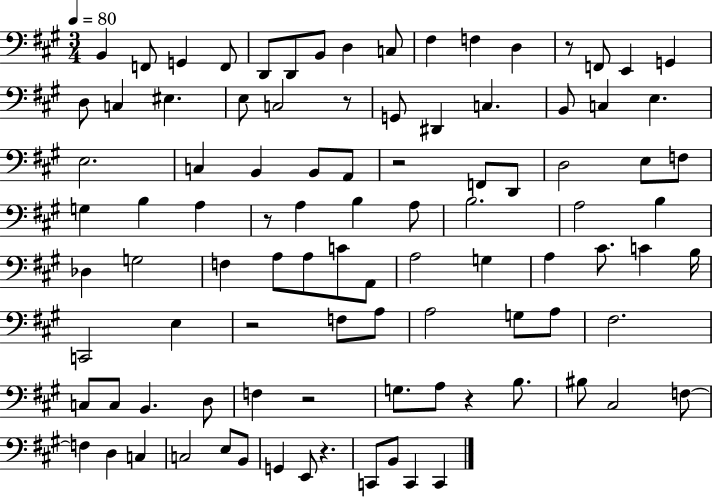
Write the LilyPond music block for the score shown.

{
  \clef bass
  \numericTimeSignature
  \time 3/4
  \key a \major
  \tempo 4 = 80
  b,4 f,8 g,4 f,8 | d,8 d,8 b,8 d4 c8 | fis4 f4 d4 | r8 f,8 e,4 g,4 | \break d8 c4 eis4. | e8 c2 r8 | g,8 dis,4 c4. | b,8 c4 e4. | \break e2. | c4 b,4 b,8 a,8 | r2 f,8 d,8 | d2 e8 f8 | \break g4 b4 a4 | r8 a4 b4 a8 | b2. | a2 b4 | \break des4 g2 | f4 a8 a8 c'8 a,8 | a2 g4 | a4 cis'8. c'4 b16 | \break c,2 e4 | r2 f8 a8 | a2 g8 a8 | fis2. | \break c8 c8 b,4. d8 | f4 r2 | g8. a8 r4 b8. | bis8 cis2 f8~ | \break f4 d4 c4 | c2 e8 b,8 | g,4 e,8 r4. | c,8 b,8 c,4 c,4 | \break \bar "|."
}